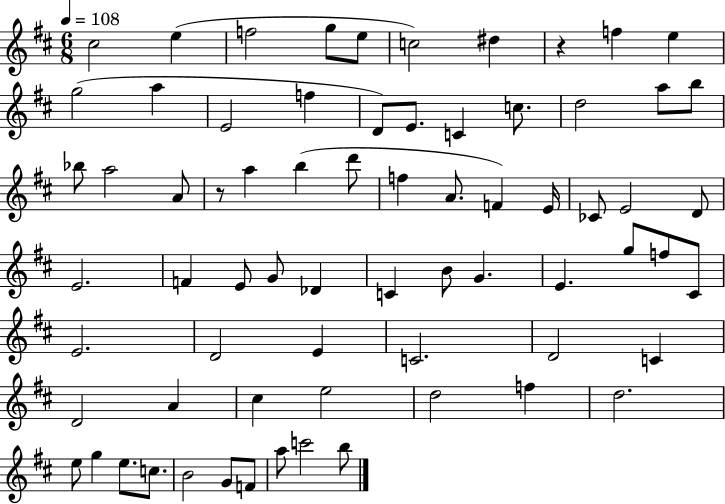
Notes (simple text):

C#5/h E5/q F5/h G5/e E5/e C5/h D#5/q R/q F5/q E5/q G5/h A5/q E4/h F5/q D4/e E4/e. C4/q C5/e. D5/h A5/e B5/e Bb5/e A5/h A4/e R/e A5/q B5/q D6/e F5/q A4/e. F4/q E4/s Cb4/e E4/h D4/e E4/h. F4/q E4/e G4/e Db4/q C4/q B4/e G4/q. E4/q. G5/e F5/e C#4/e E4/h. D4/h E4/q C4/h. D4/h C4/q D4/h A4/q C#5/q E5/h D5/h F5/q D5/h. E5/e G5/q E5/e. C5/e. B4/h G4/e F4/e A5/e C6/h B5/e